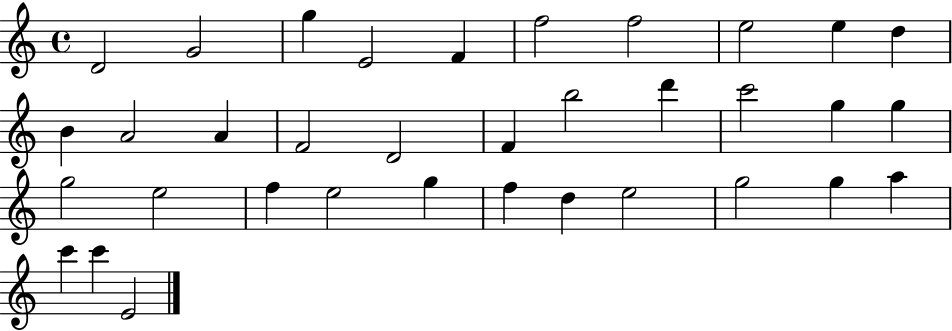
X:1
T:
M:C
L:1/8
K:C
D4 G4 | g2 E4 F2 | f4 f4 | e4 e2 d2 |
B2 A4 A2 | F4 D4 | F2 b4 d'2 | c'4 g2 g2 |
g4 e4 | f2 e4 g2 | f2 d2 e4 | g4 g2 a2 |
c'2 c'2 E4 |]